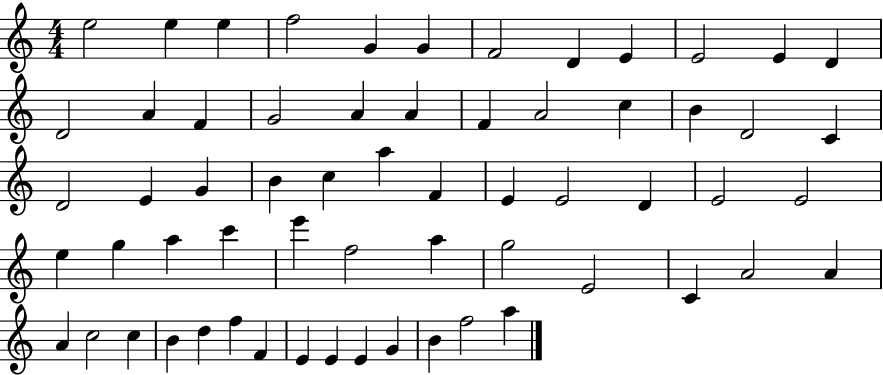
{
  \clef treble
  \numericTimeSignature
  \time 4/4
  \key c \major
  e''2 e''4 e''4 | f''2 g'4 g'4 | f'2 d'4 e'4 | e'2 e'4 d'4 | \break d'2 a'4 f'4 | g'2 a'4 a'4 | f'4 a'2 c''4 | b'4 d'2 c'4 | \break d'2 e'4 g'4 | b'4 c''4 a''4 f'4 | e'4 e'2 d'4 | e'2 e'2 | \break e''4 g''4 a''4 c'''4 | e'''4 f''2 a''4 | g''2 e'2 | c'4 a'2 a'4 | \break a'4 c''2 c''4 | b'4 d''4 f''4 f'4 | e'4 e'4 e'4 g'4 | b'4 f''2 a''4 | \break \bar "|."
}